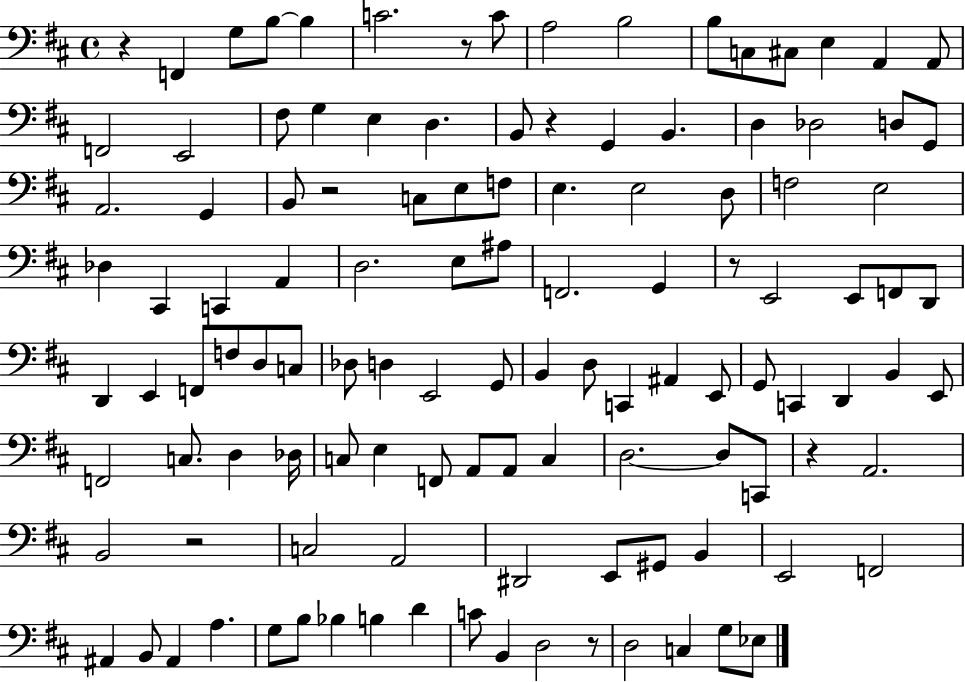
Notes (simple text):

R/q F2/q G3/e B3/e B3/q C4/h. R/e C4/e A3/h B3/h B3/e C3/e C#3/e E3/q A2/q A2/e F2/h E2/h F#3/e G3/q E3/q D3/q. B2/e R/q G2/q B2/q. D3/q Db3/h D3/e G2/e A2/h. G2/q B2/e R/h C3/e E3/e F3/e E3/q. E3/h D3/e F3/h E3/h Db3/q C#2/q C2/q A2/q D3/h. E3/e A#3/e F2/h. G2/q R/e E2/h E2/e F2/e D2/e D2/q E2/q F2/e F3/e D3/e C3/e Db3/e D3/q E2/h G2/e B2/q D3/e C2/q A#2/q E2/e G2/e C2/q D2/q B2/q E2/e F2/h C3/e. D3/q Db3/s C3/e E3/q F2/e A2/e A2/e C3/q D3/h. D3/e C2/e R/q A2/h. B2/h R/h C3/h A2/h D#2/h E2/e G#2/e B2/q E2/h F2/h A#2/q B2/e A#2/q A3/q. G3/e B3/e Bb3/q B3/q D4/q C4/e B2/q D3/h R/e D3/h C3/q G3/e Eb3/e